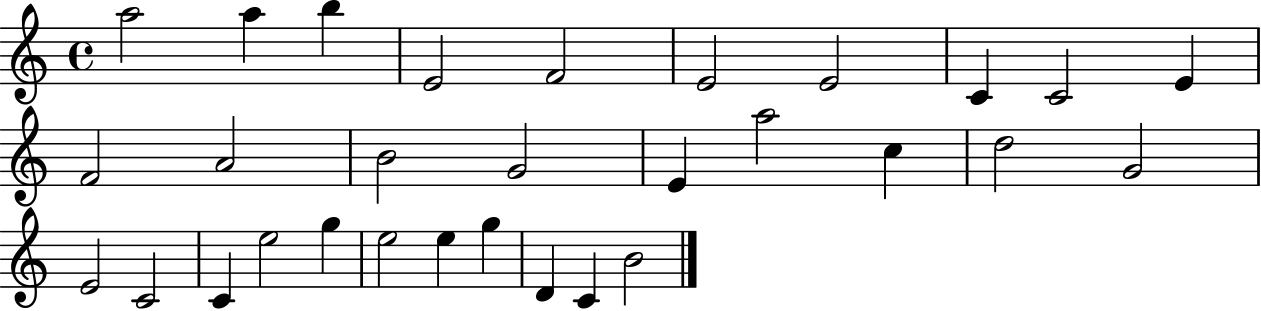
{
  \clef treble
  \time 4/4
  \defaultTimeSignature
  \key c \major
  a''2 a''4 b''4 | e'2 f'2 | e'2 e'2 | c'4 c'2 e'4 | \break f'2 a'2 | b'2 g'2 | e'4 a''2 c''4 | d''2 g'2 | \break e'2 c'2 | c'4 e''2 g''4 | e''2 e''4 g''4 | d'4 c'4 b'2 | \break \bar "|."
}